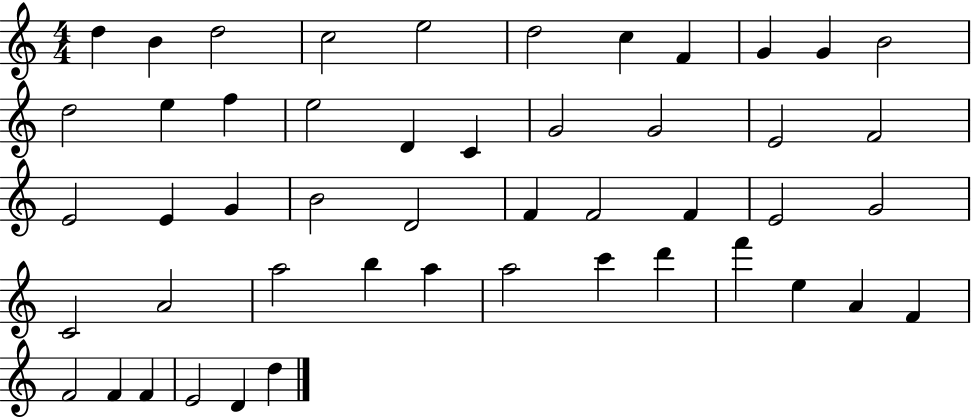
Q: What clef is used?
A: treble